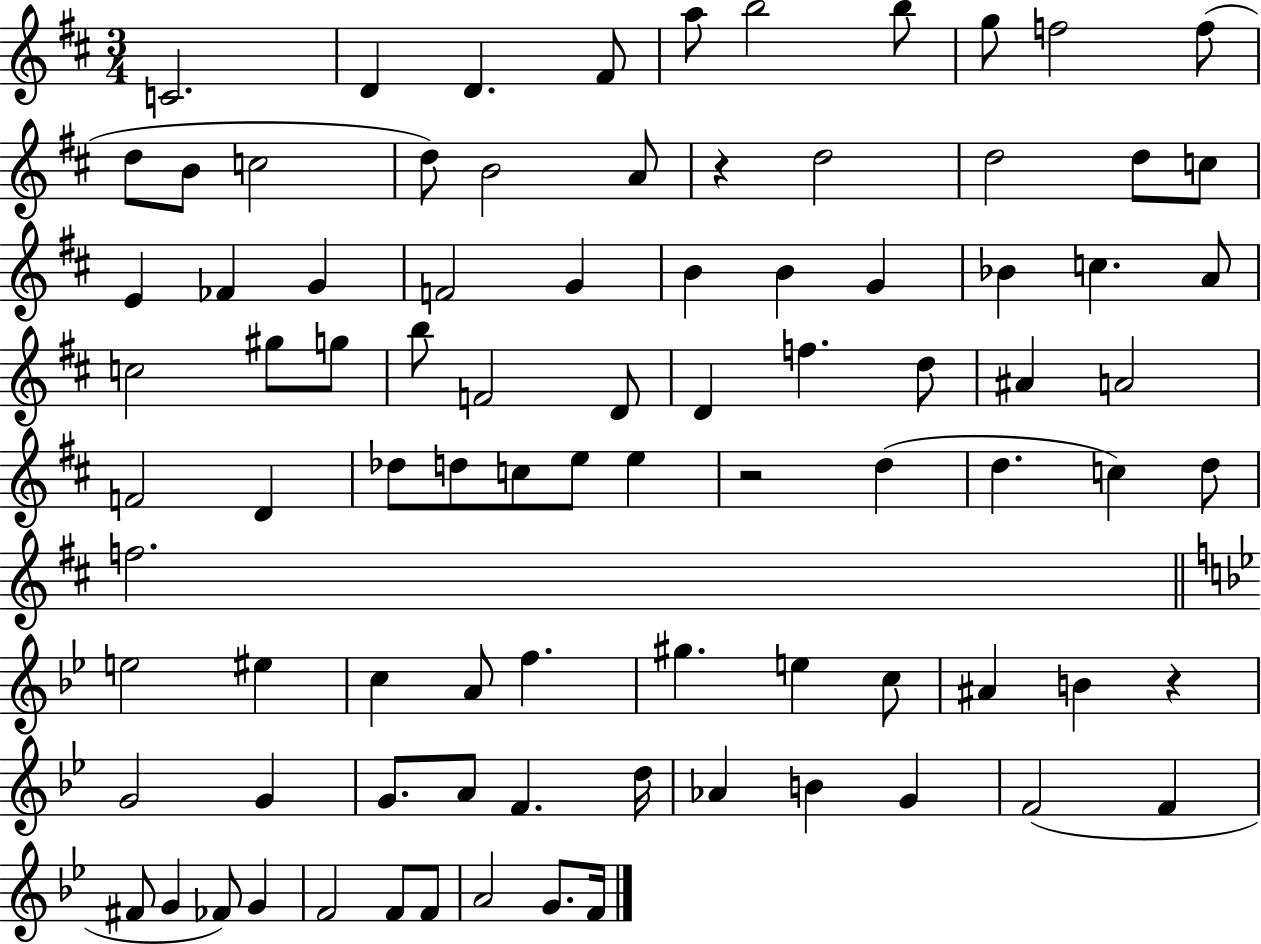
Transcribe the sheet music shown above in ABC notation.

X:1
T:
M:3/4
L:1/8
K:D
=C6 | D2 D3 F | a b4 b | g =f4 (=f |
d B =c4 | d) B4 A | z2 d4 | d4 d =c |
E2 _F2 G2 | =F4 G2 | B2 B2 G2 | _B2 =c3 A |
=c4 ^g =g | b =F4 D | D2 =f3 d | ^A2 =A4 |
=F4 D2 | _d =d =c e e2 | z4 (d2 | d3 =c2) d |
=f6 ||
K:Bb
=e4 ^e2 | c2 A f3 | ^g3 =e2 c | ^A2 =B2 z2 |
G4 G2 | G3/2 A F3 d/2 | _A2 =B2 G2 | (F4 F2 |
^F G2 _F) G2 | F4 F F | A4 G3/2 F/2 |]